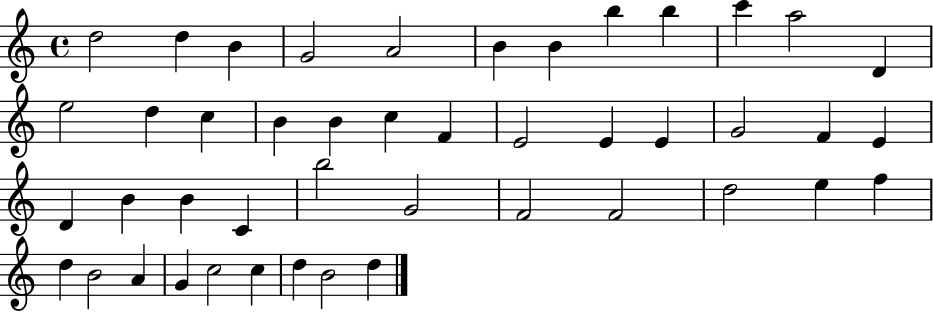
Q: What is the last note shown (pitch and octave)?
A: D5